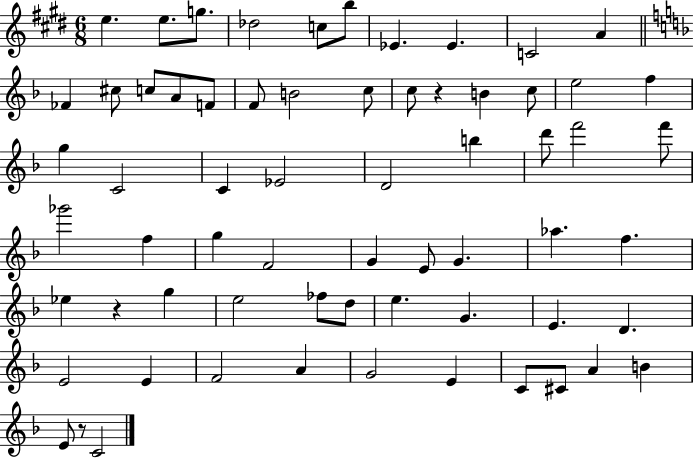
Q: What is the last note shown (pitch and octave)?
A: C4